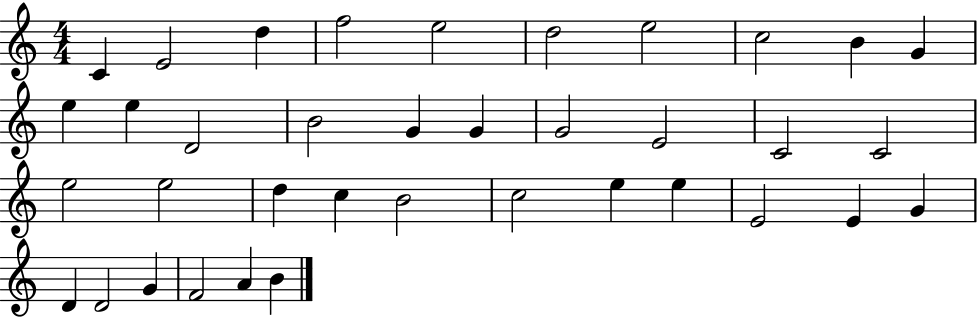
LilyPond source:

{
  \clef treble
  \numericTimeSignature
  \time 4/4
  \key c \major
  c'4 e'2 d''4 | f''2 e''2 | d''2 e''2 | c''2 b'4 g'4 | \break e''4 e''4 d'2 | b'2 g'4 g'4 | g'2 e'2 | c'2 c'2 | \break e''2 e''2 | d''4 c''4 b'2 | c''2 e''4 e''4 | e'2 e'4 g'4 | \break d'4 d'2 g'4 | f'2 a'4 b'4 | \bar "|."
}